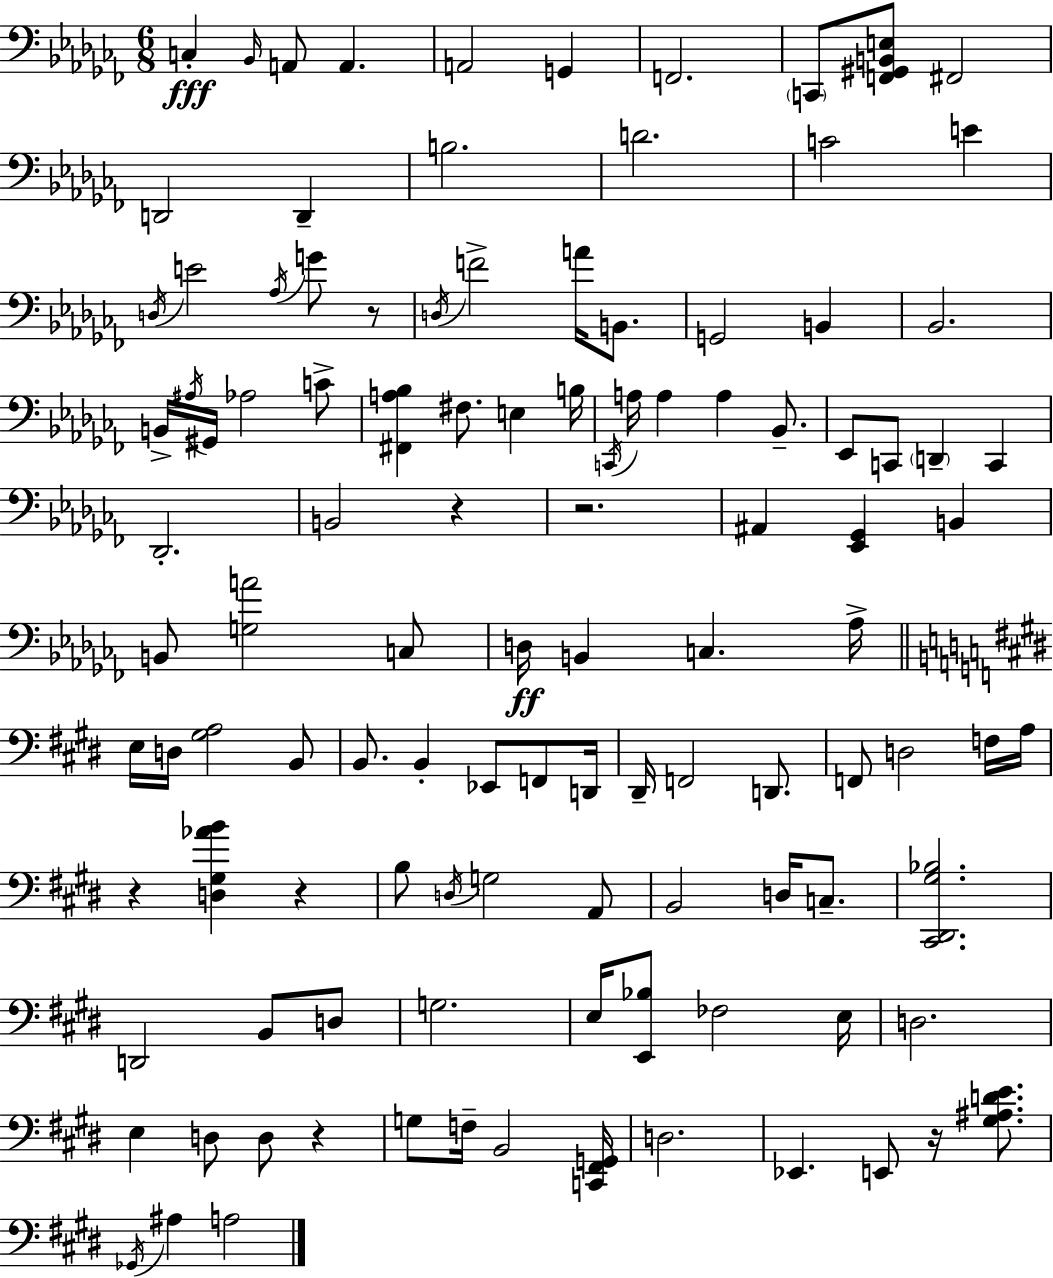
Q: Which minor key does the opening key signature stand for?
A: Ab minor